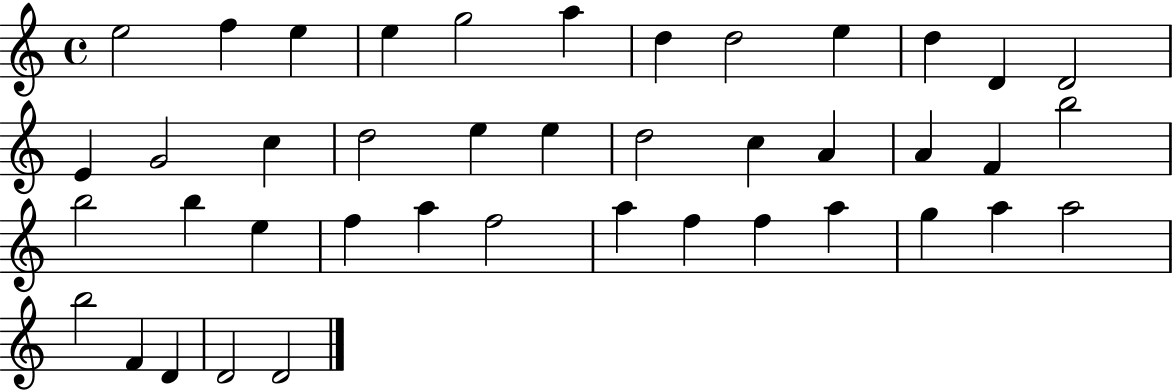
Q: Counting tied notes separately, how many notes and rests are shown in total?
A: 42